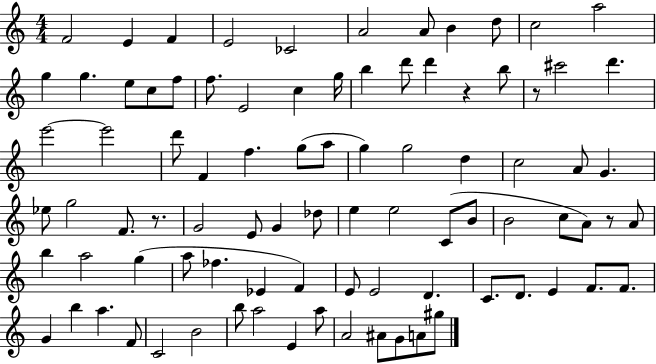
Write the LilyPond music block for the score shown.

{
  \clef treble
  \numericTimeSignature
  \time 4/4
  \key c \major
  f'2 e'4 f'4 | e'2 ces'2 | a'2 a'8 b'4 d''8 | c''2 a''2 | \break g''4 g''4. e''8 c''8 f''8 | f''8. e'2 c''4 g''16 | b''4 d'''8 d'''4 r4 b''8 | r8 cis'''2 d'''4. | \break e'''2~ e'''2 | d'''8 f'4 f''4. g''8( a''8 | g''4) g''2 d''4 | c''2 a'8 g'4. | \break ees''8 g''2 f'8. r8. | g'2 e'8 g'4 des''8 | e''4 e''2 c'8( b'8 | b'2 c''8 a'8) r8 a'8 | \break b''4 a''2 g''4( | a''8 fes''4. ees'4 f'4) | e'8 e'2 d'4. | c'8. d'8. e'4 f'8. f'8. | \break g'4 b''4 a''4. f'8 | c'2 b'2 | b''8 a''2 e'4 a''8 | a'2 ais'8 g'8 a'8 gis''8 | \break \bar "|."
}